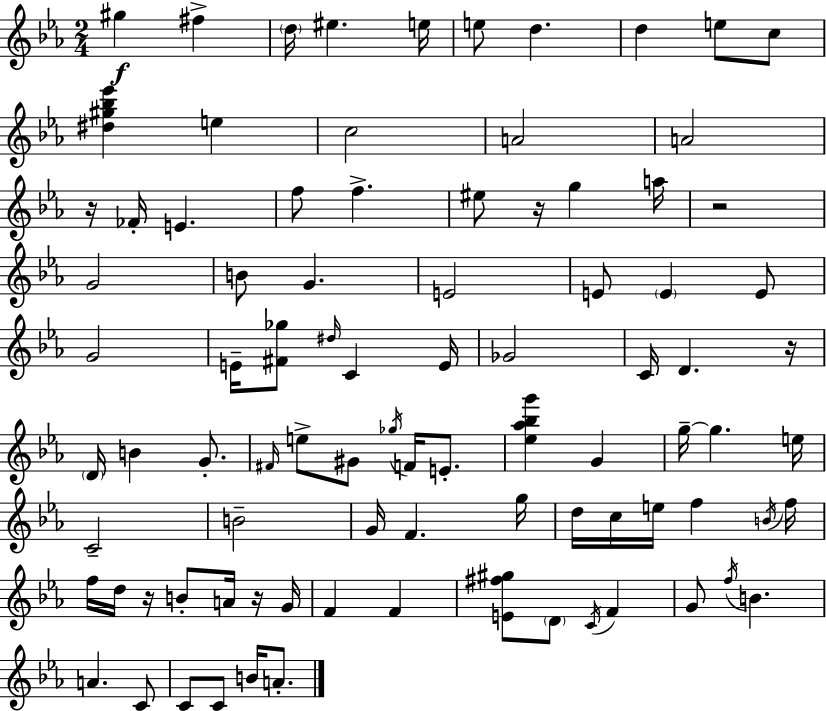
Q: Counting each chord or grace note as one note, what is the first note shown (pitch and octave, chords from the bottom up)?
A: G#5